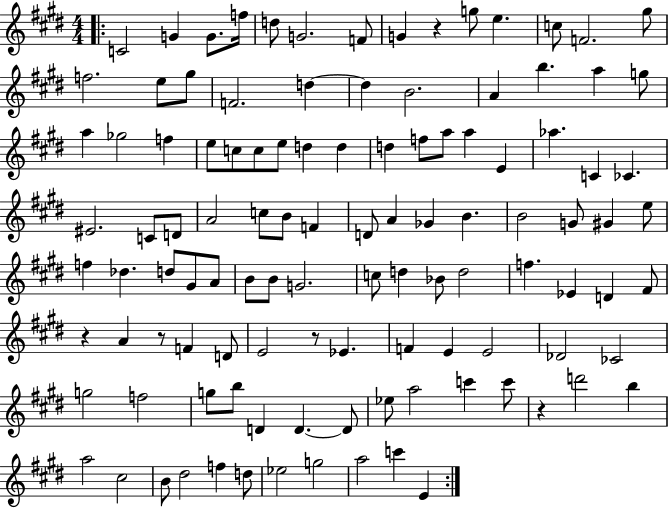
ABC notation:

X:1
T:
M:4/4
L:1/8
K:E
|: =C4 =G2 =G3/2 =f/2 | =d =G6 =F | =G2 z2 =g e3 | =c =F6 g |
=f6 e g | =F6 =d2- | =d2 B6 | A2 b3 a2 =g |
a2 _g4 =f2 | e =c =c e =d2 =d2 | =d2 =f a a2 E2 | _a3 =C2 _C3 |
^E6 =C =D | A4 =c B =F2 | =D A2 _G2 B3 | B4 =G ^G2 e |
=f2 _d3 =d G A | B B =G6 | =c =d2 _B =d4 | =f3 _E2 =D2 ^F |
z2 A2 z =F2 =D | E4 z _E3 | =F2 E2 E4 | _D4 _C4 |
=g4 =f4 | =g b =D2 =D3- =D | _e a4 =c'2 =c' | z2 =d'4 b2 |
a4 c4 | B d4 =f2 =d | _e4 =g4 | a4 =c'2 E2 :|